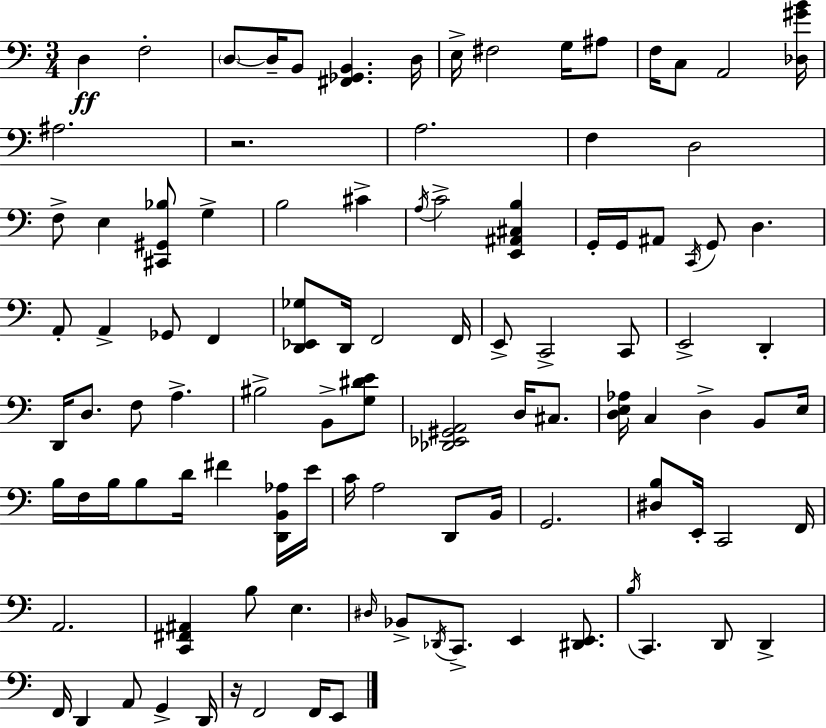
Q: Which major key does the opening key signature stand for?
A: C major